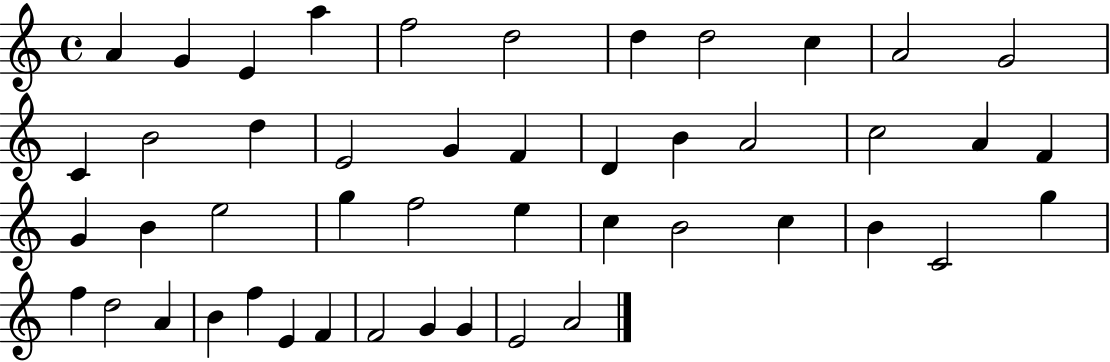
{
  \clef treble
  \time 4/4
  \defaultTimeSignature
  \key c \major
  a'4 g'4 e'4 a''4 | f''2 d''2 | d''4 d''2 c''4 | a'2 g'2 | \break c'4 b'2 d''4 | e'2 g'4 f'4 | d'4 b'4 a'2 | c''2 a'4 f'4 | \break g'4 b'4 e''2 | g''4 f''2 e''4 | c''4 b'2 c''4 | b'4 c'2 g''4 | \break f''4 d''2 a'4 | b'4 f''4 e'4 f'4 | f'2 g'4 g'4 | e'2 a'2 | \break \bar "|."
}